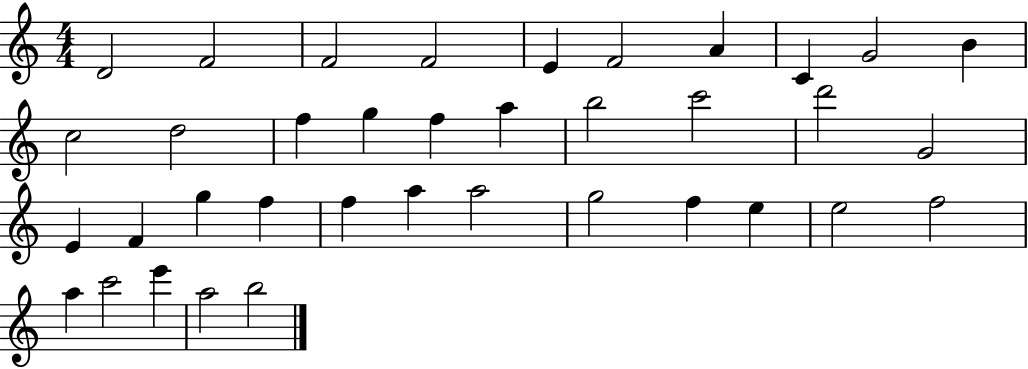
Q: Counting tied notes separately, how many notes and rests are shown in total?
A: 37